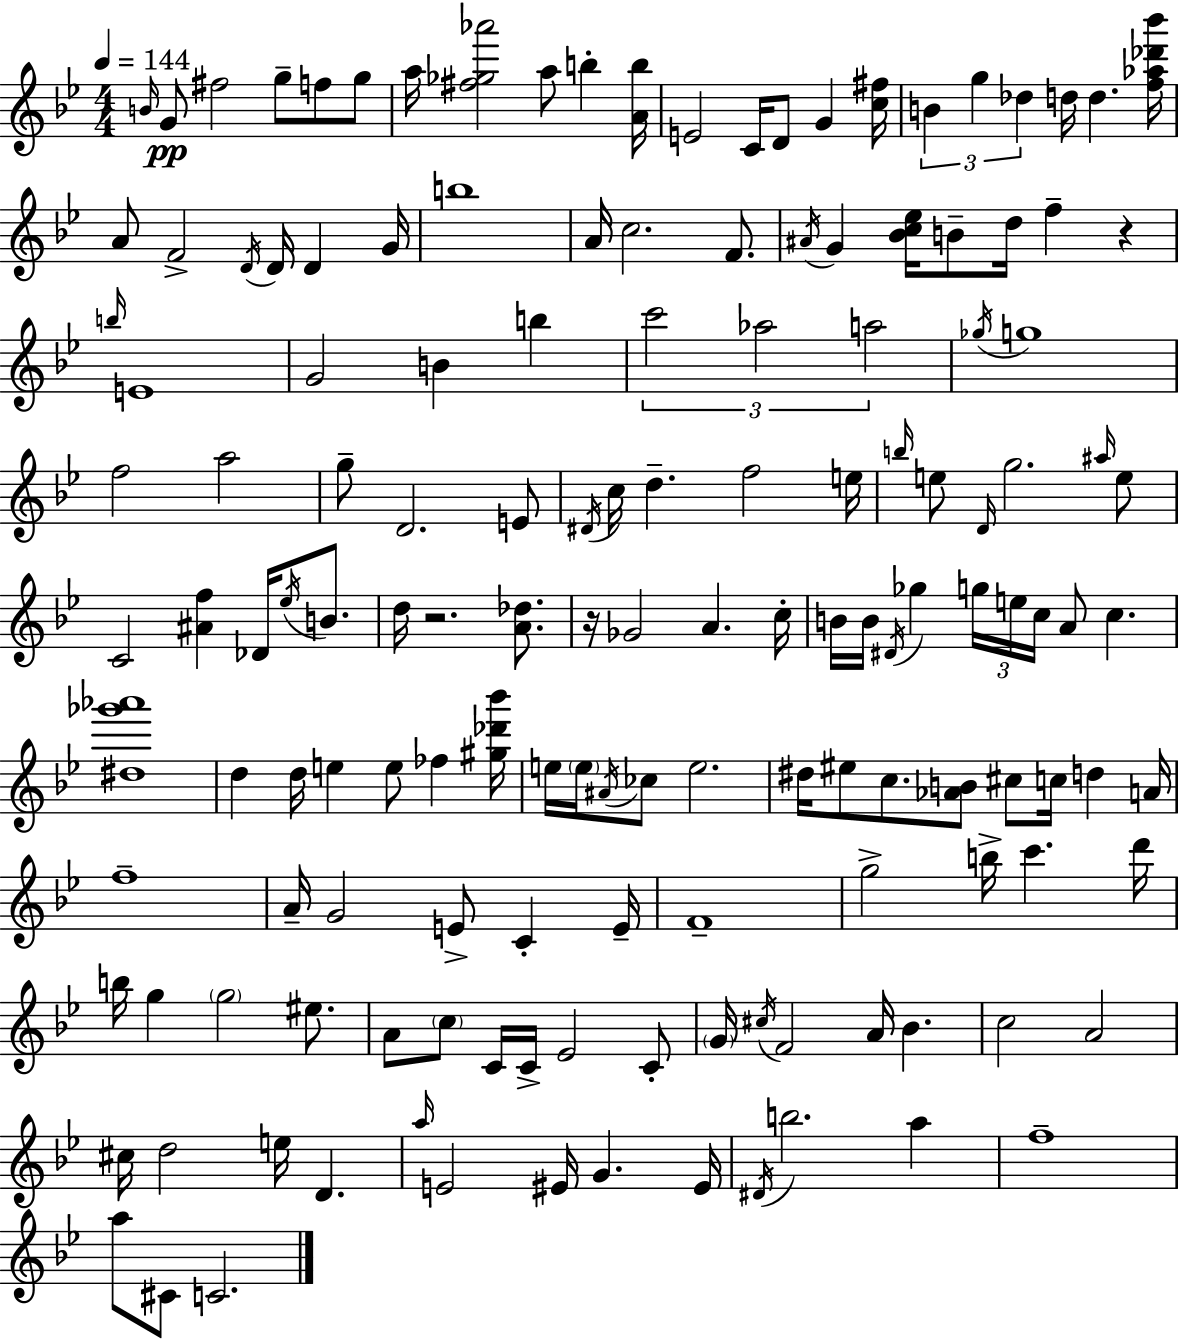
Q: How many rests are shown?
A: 3